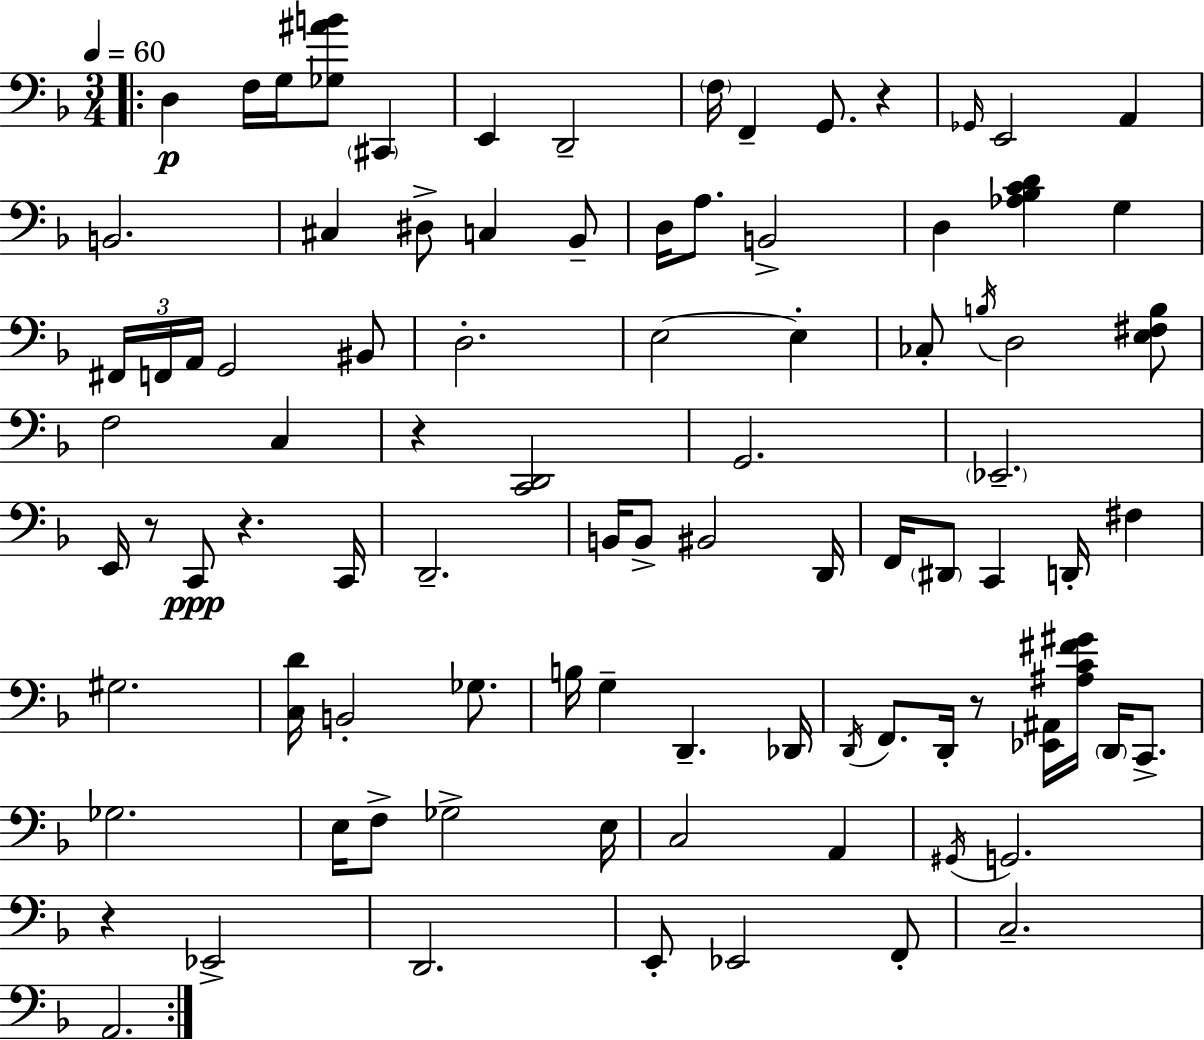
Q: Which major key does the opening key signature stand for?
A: F major